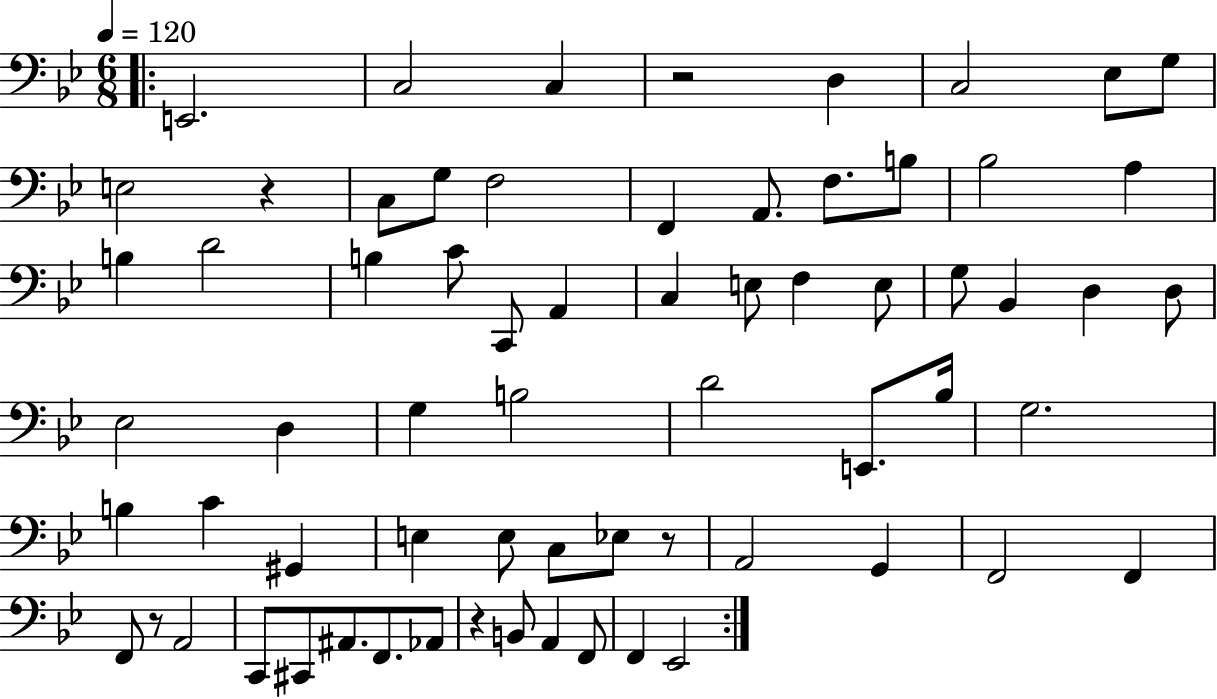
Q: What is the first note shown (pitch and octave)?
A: E2